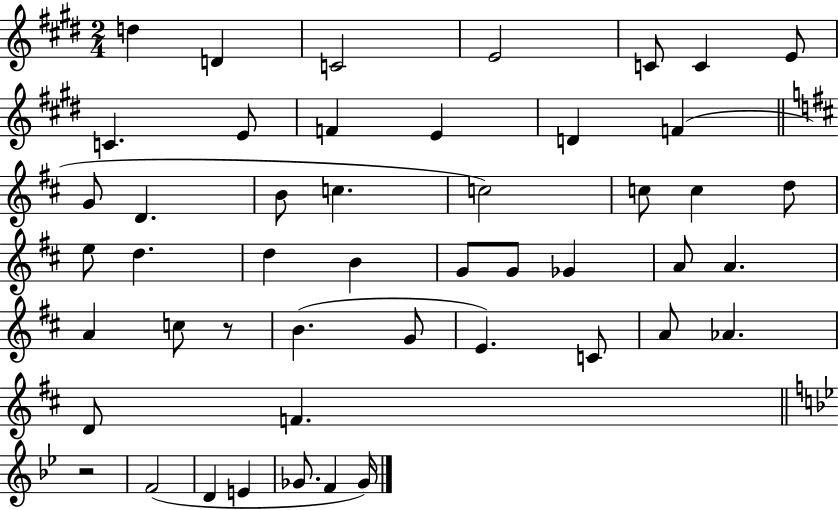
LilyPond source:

{
  \clef treble
  \numericTimeSignature
  \time 2/4
  \key e \major
  d''4 d'4 | c'2 | e'2 | c'8 c'4 e'8 | \break c'4. e'8 | f'4 e'4 | d'4 f'4( | \bar "||" \break \key d \major g'8 d'4. | b'8 c''4. | c''2) | c''8 c''4 d''8 | \break e''8 d''4. | d''4 b'4 | g'8 g'8 ges'4 | a'8 a'4. | \break a'4 c''8 r8 | b'4.( g'8 | e'4.) c'8 | a'8 aes'4. | \break d'8 f'4. | \bar "||" \break \key bes \major r2 | f'2( | d'4 e'4 | ges'8. f'4 ges'16) | \break \bar "|."
}